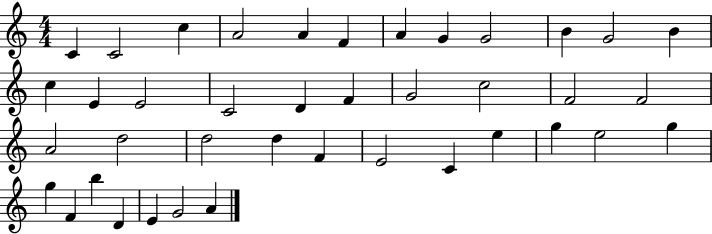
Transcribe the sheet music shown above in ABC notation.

X:1
T:
M:4/4
L:1/8
K:C
C2 C4 c2 | A4 A2 F2 | A2 G2 G4 | B2 G4 B2 |
c2 E2 E4 | C4 D2 F2 | G4 c4 | F4 F4 |
A4 d4 | d4 d2 F2 | E4 C2 e2 | g2 e4 g2 |
g2 F2 b2 D2 | E2 G4 A2 |]